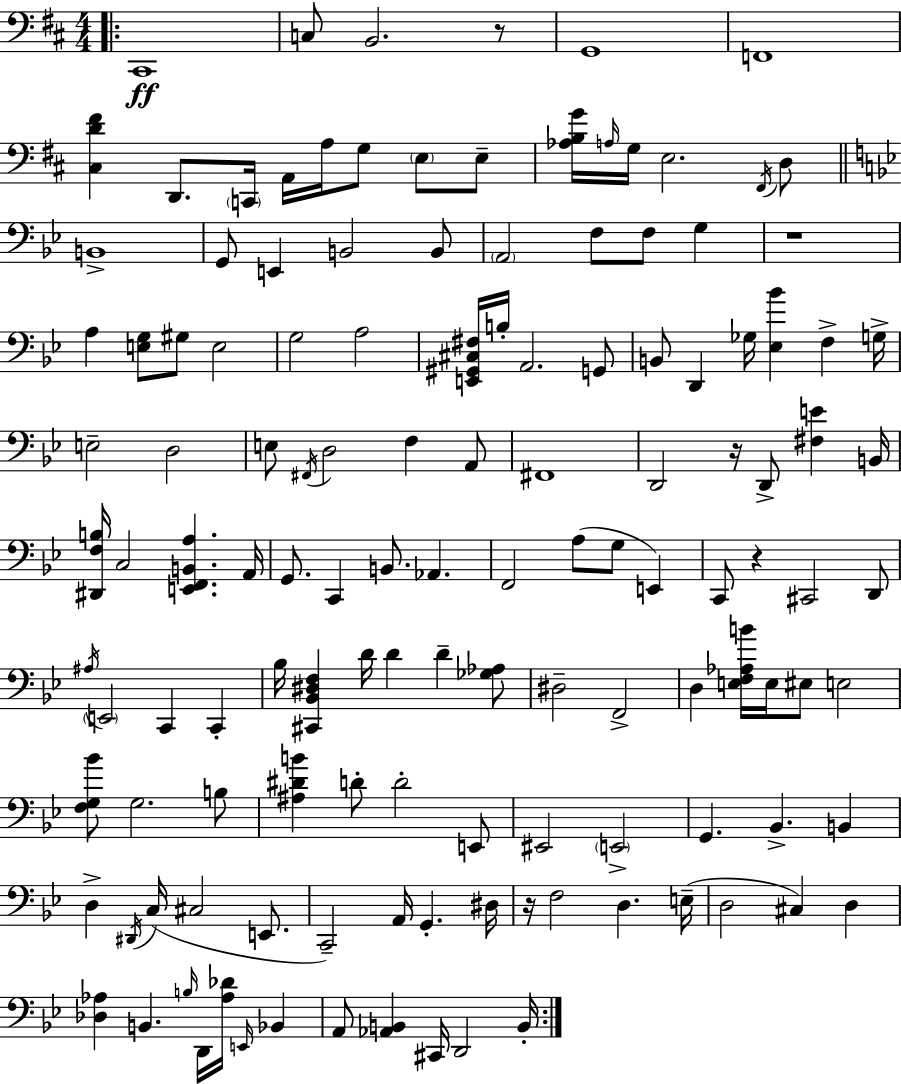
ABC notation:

X:1
T:
M:4/4
L:1/8
K:D clef=bass
|: !ff!C,,8 | =C, B,,6 z | G,,8 | =F,,8 |
[C,DF]2 D,,3/2 =C,,/2 A,,/2 A,/2 G, E, !tenuto!E, | [_A,B,G]/2 {=A,/2} G,/2 E,6 {/F,,/2} D, ||
K:Bb clef=bass
!accent!=B,,8 | G,, =E,,2 =B,,4 =B,, | A,,4 F, F, G,2 | z8 |
A,2 [=E,G,] ^G, =E,4 | G,4 A,4 | [=E,,^G,,^C,^F,]/2 .=B,/2 A,,6 =G,, | =B,, D,,2 _G,/2 [E,_B]2 !accent!F,2 !accent!=G,/2 |
!tenuto!=E,4 D,4 | =E, {/^F,,/2} D,4 =F,2 A,, | ^F,,8 | D,,4 z/2 !accent!D,, [^F,=E]2 =B,,/2 |
[^D,,F,=B,]/2 C,4 [=E,,F,,=B,,A,]3 A,,/2 | G,,3/2 C,,2 =B,,3/2 _A,,3 | F,,4 (A, G, =E,,2) | C,, z2 ^C,,4 D,, |
{/^A,/2} =E,,4 C,,2 .C,,2 | B,/2 [^C,,B,,^D,F,]2 =D/2 =D2 !tenuto!=D2 [_G,_A,] | !tenuto!^D,4 !accent!F,,4 | D,2 [=E,F,_A,=B]/2 =E,/2 ^E, =E,4 |
[F,G,B] G,6 =B, | [^A,^D=B]2 .=D .=D4 =E,, | ^E,,4 !accent!=E,,4 | G,,3 !accent!B,,3 =B,,2 |
!accent!D,2 {/^D,,/2} (C,/2 ^C,4 =E,,3/2 | !tenuto!C,,4) A,,/2 .G,,3 ^D,/2 | z/2 F,4 D,3 (!tenuto!=E,/2 | D,4 ^C,2) D,2 |
[_D,_A,]2 =B,,3 {=B,/2} =D,,/2 [_A,_D]/2 {=E,,/2} _B,,2 | A,, [_A,,=B,,]2 ^C,,/2 D,,4 .=B,,/2 :|